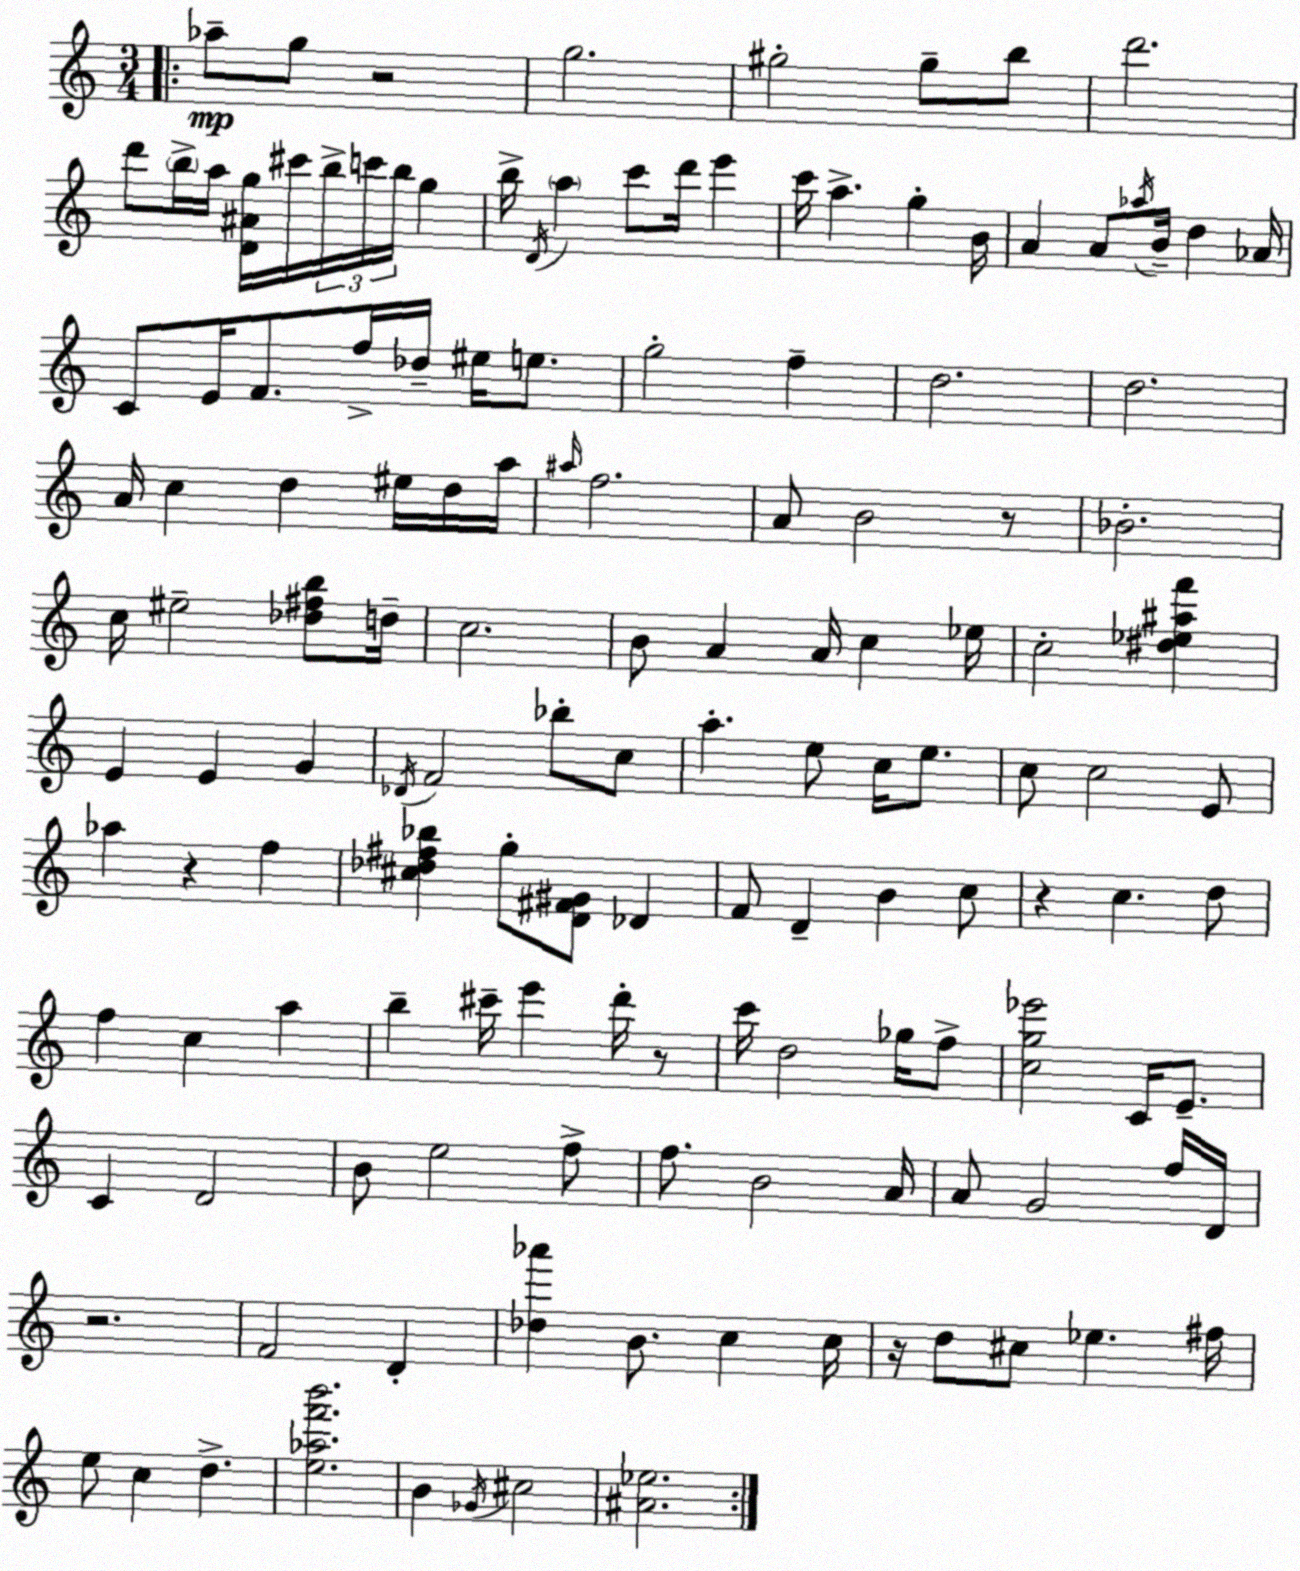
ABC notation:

X:1
T:
M:3/4
L:1/8
K:C
|: !mp!!tenuto!_a g z4 | g6 | .^g4 !tenuto!^g b | d'6 |
d' !accent!b/2 a/2 [D^Ag]/2 ^c'/2 (3!accent!b/2 =c'/2 b/2 g2 | !accent!b/2 {/D/2} a2 c' d'/2 e'2 | c'/2 !accent!a3 .g2 B/2 | A2 A {/_a/2} !tenuto!B/2 d2 _A/2 |
C E/2 F3/2 !accent!f/2 !tenuto!_d/2 ^e/2 =e3/2 | .g4 !tenuto!f2 | d6 | d6 |
A/2 c2 d2 ^e/2 d/2 a/2 | {^a/2} f6 | A B4 z | ._B6 |
c/2 !tenuto!^e4 [_d^fb] !tenuto!=d/2 | c6 | B A2 A/2 c2 _e/2 | .c4 [^d_e^af']2 |
E2 E2 G2 | {/_D/2} F4 ._b c | .a3 e c/2 e3/2 | c c4 E |
_a2 z2 f2 | [^c_d^f_b]2 .g [=D^F^G] _D2 | F !tenuto!D2 B2 c | z2 c3 d |
f2 c2 a2 | !tenuto!b2 !tenuto!^c'/2 e'2 .d'/2 z | c'/2 d4 _g/2 !accent!f | [cg_e']4 C/2 !tenuto!=E3/2 |
C2 D4 | B e4 !accent!f | f3/2 B4 A/2 | A G4 f/2 D/2 |
z6 | F4 .D2 | [_d_a']2 B3/2 c2 c/2 | z/2 d ^c _e3 ^f/2 |
e c2 !accent!d3 | [e_af'b']6 | B2 {/_G/2} ^c4 | [^A_e]6 :|